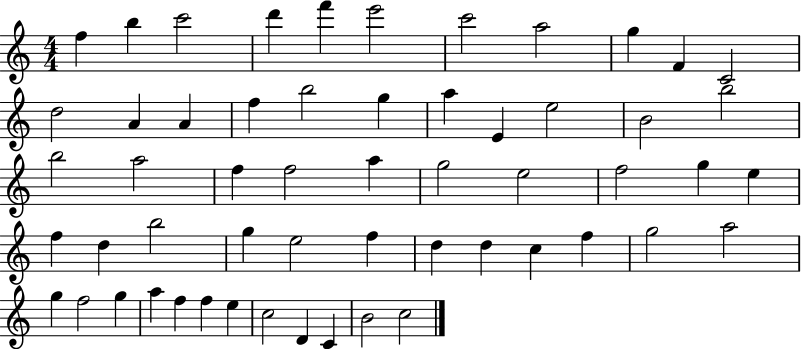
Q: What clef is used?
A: treble